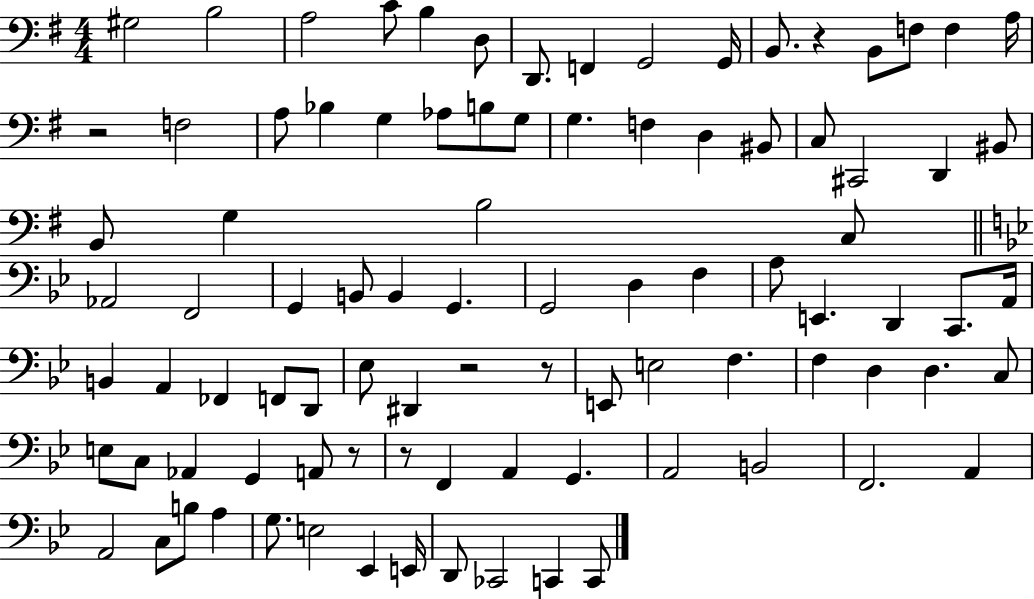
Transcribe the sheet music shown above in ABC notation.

X:1
T:
M:4/4
L:1/8
K:G clef=bass
^G,4 B,4 | A,4 C B,2 D, | D,,3/2 =F,,2 G,,4 G,,/2 | B,,3/2 z2 B,, =F, =F,2 A,/2 |
z4 =F,4 | A, _B,2 G,2 _A, =B, G, | G,3 =F,2 D,2 ^B,, | C, ^C,,4 D,,2 ^B,, |
B,, G,2 B,4 C, ||
K:Bb clef=bass
_A,,4 F,,4 | G,,2 =B,, =B,,2 G,,3 | G,,4 D,2 F,2 | A, =E,,3 D,,2 C,,3/2 A,,/2 |
=B,,2 A,,2 _F,,2 =F,, D,, | E, ^D,,2 z4 z | =E,, =E,4 F,3 | F,2 D,2 D,3 C, |
=E, C, _A,,2 G,,2 =A,, z | z F,,2 A,,2 G,,3 | A,,4 =B,,4 | F,,6 A,,2 |
A,,4 C, =B, A,2 | G,3/2 =E,4 _E,,2 =E,,/2 | D,, _C,,4 =C,,2 =C,, |]